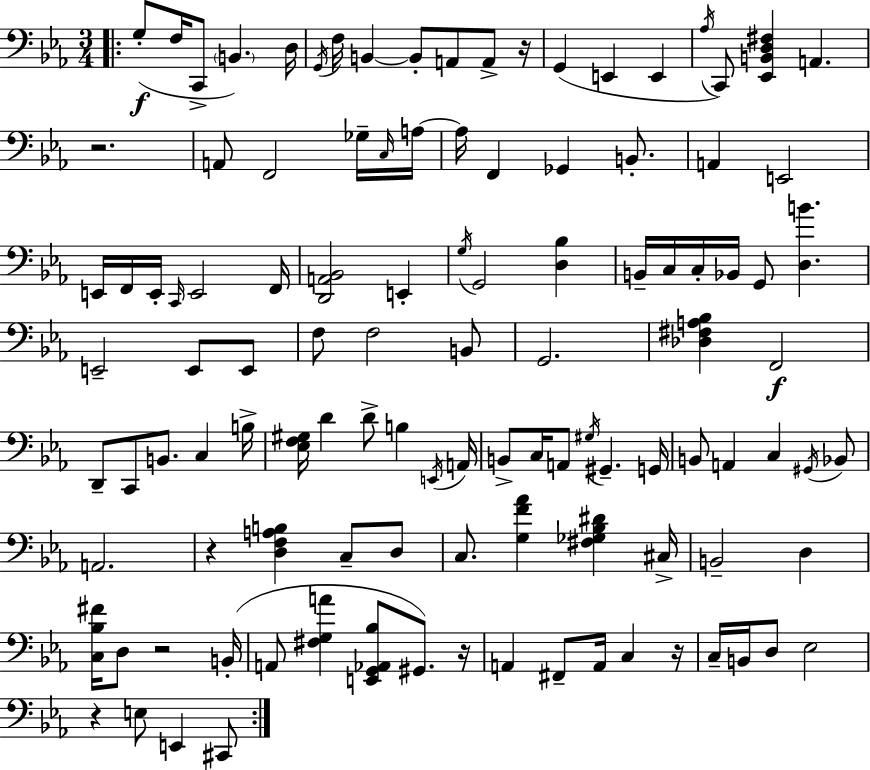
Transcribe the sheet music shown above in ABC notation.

X:1
T:
M:3/4
L:1/8
K:Cm clef=bass
|: (!f!.G, F,/2 !accent!C,, =B,,3) D,/2 | {/G,,/2} F,/2 =B,,2- .=B,, =A,, !accent!=A,, z/2 | (G,,2 =E,,2 =E,,2 | {/A,/2} C,,) [E,,=B,,D,^F,]2 =A,,3 |
z6 | =A,, F,,4 !tenuto!_G,/2 {C,/2} =A,/2- | =A,/2 F,,2 _G,,2 .=B,,3/2 | =A,,2 =E,,4 |
=E,,/2 F,,/2 .=E,,/2 {C,,/2} =E,,4 F,,/2 | [D,,=A,,B,,]4 .=E,,2 | {/G,/2} G,,4 [D,B,]2 | !tenuto!=B,,/2 C,/2 .C,/2 _B,,/2 G,, [D,=B]3 |
!tenuto!=E,,4 =E,, =E,, | F, F,4 =B,, | G,,6 | [_D,^F,=A,B,]2 !f!=F,,4 |
!tenuto!D,, C,, =B,,3/2 C,2 !accent!=B,/2 | [E,F,^G,]/2 D2 !accent!D =B,2 {/=E,,/2} =A,,/2 | !accent!=B,, C,/2 =A,, {/^G,/2} !tenuto!^G,,3 =G,,/2 | =B,, =A,,2 C,2 {/^G,,/2} _B,, |
=A,,6 | z2 [D,F,=A,=B,]2 !tenuto!C, D, | C,3/2 [G,FA]2 [^F,_G,B,^D]2 !accent!^C,/2 | !tenuto!=B,,4 D,2 |
[C,B,^F]/2 D, z4 (.=B,,/2 | =A,, [^F,G,=A]2 [=E,,G,,_A,,B,] ^G,,3/2) z/2 | =A,,2 !tenuto!^F,, =A,,/2 C,2 z/2 | !tenuto!C,/2 =B,,/2 D, E,4 |
z2 =E, =E,,2 ^C,, :|